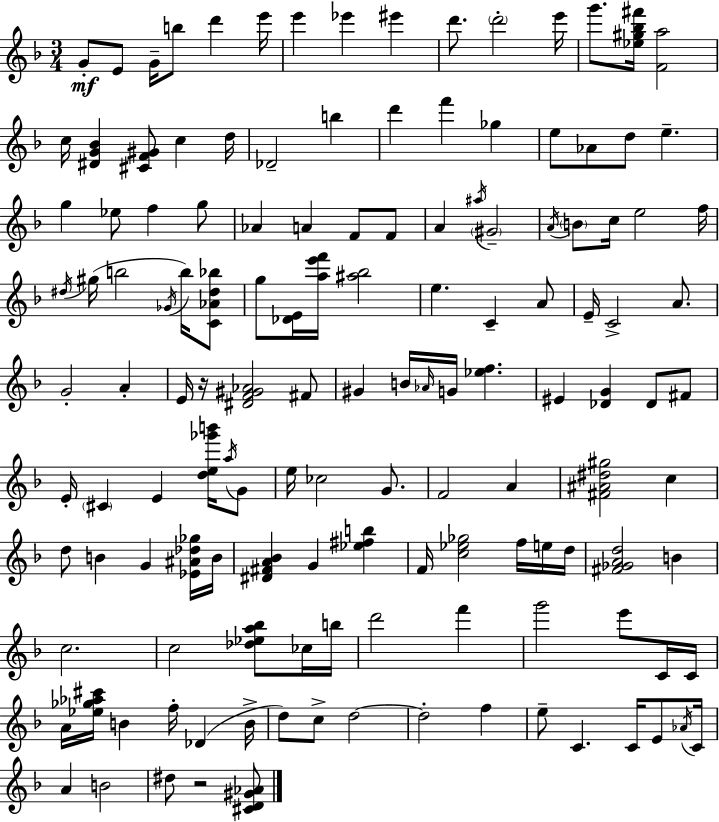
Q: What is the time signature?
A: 3/4